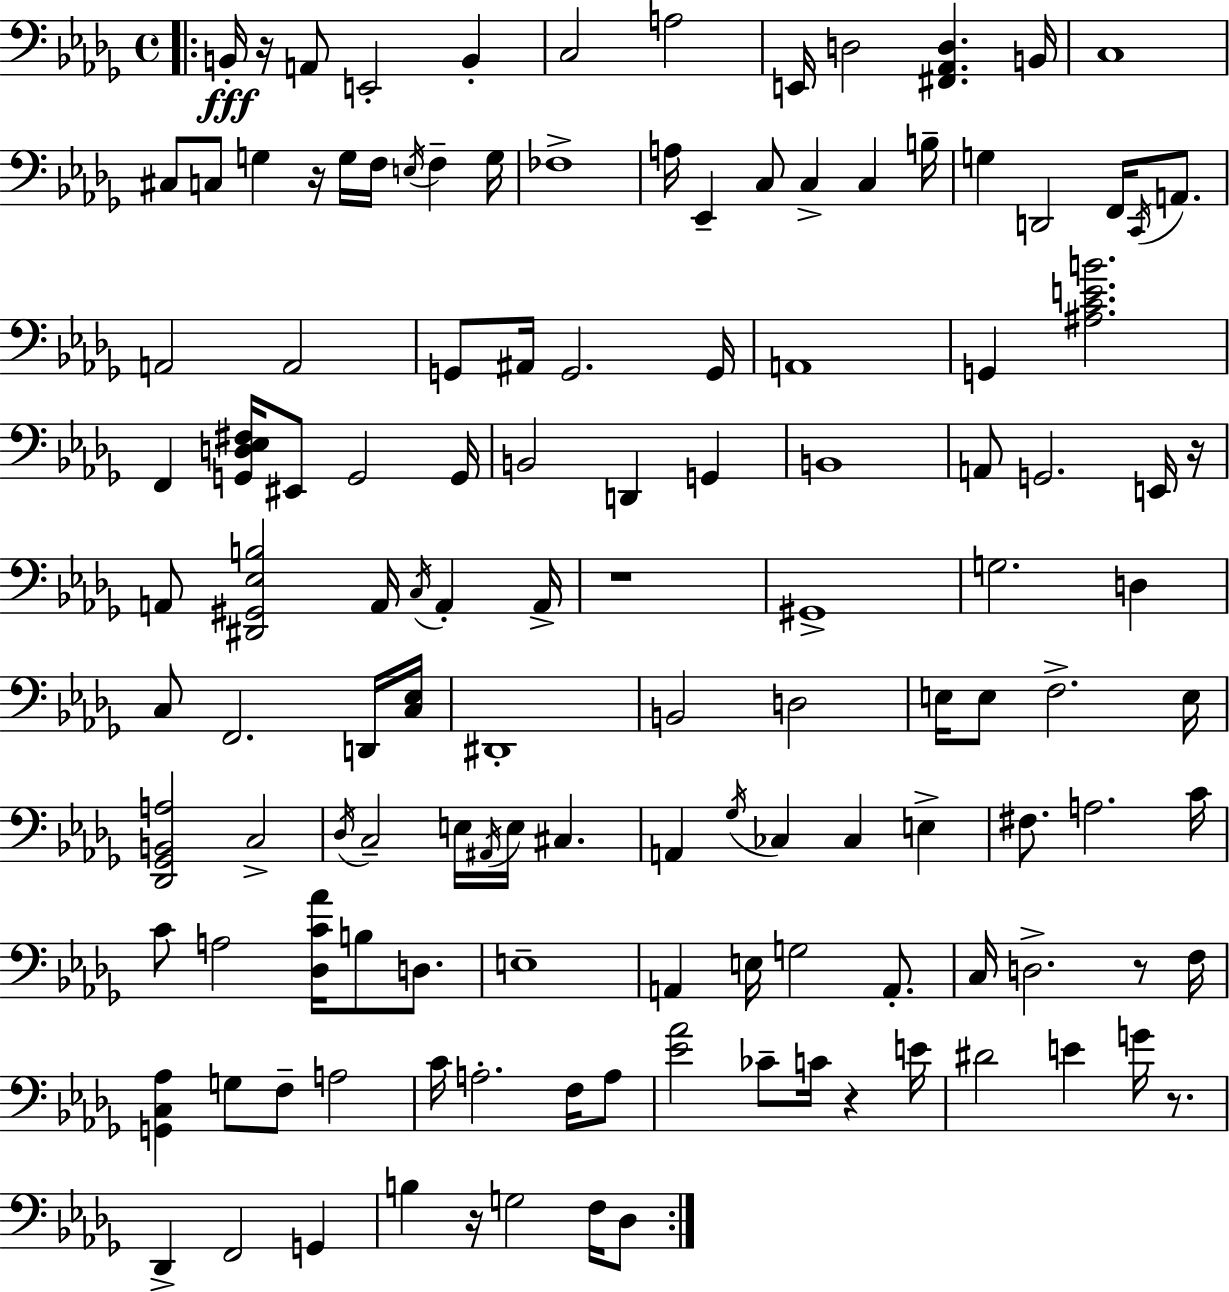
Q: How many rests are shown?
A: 8